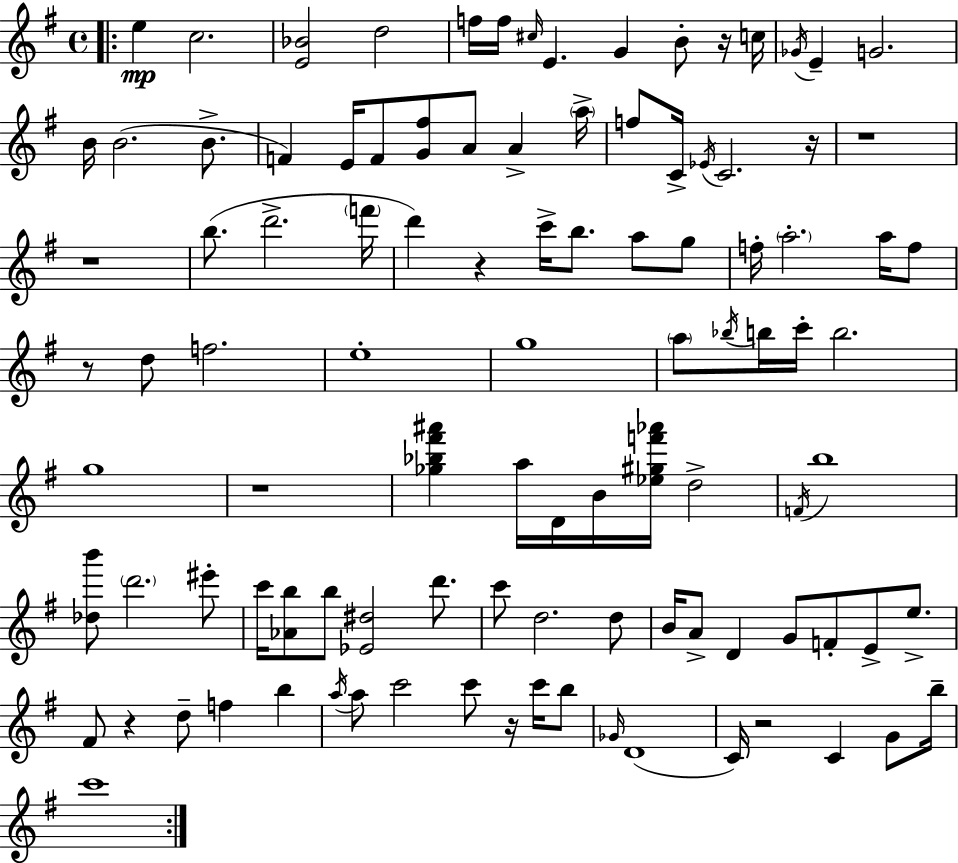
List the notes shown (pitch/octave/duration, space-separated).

E5/q C5/h. [E4,Bb4]/h D5/h F5/s F5/s {C#5/s} E4/q. G4/q B4/e R/s C5/s {Gb4/s} E4/q G4/h. B4/s B4/h. B4/e. F4/q E4/s F4/e [G4,F#5]/e A4/e A4/q A5/s F5/e C4/s {Eb4/s} C4/h. R/s R/w R/w B5/e. D6/h. F6/s D6/q R/q C6/s B5/e. A5/e G5/e F5/s A5/h. A5/s F5/e R/e D5/e F5/h. E5/w G5/w A5/e {Bb5/s} B5/s C6/s B5/h. G5/w R/w [Gb5,Bb5,F#6,A#6]/q A5/s D4/s B4/s [Eb5,G#5,F6,Ab6]/s D5/h {F4/s} B5/w [Db5,B6]/e D6/h. E#6/e C6/s [Ab4,B5]/e B5/e [Eb4,D#5]/h D6/e. C6/e D5/h. D5/e B4/s A4/e D4/q G4/e F4/e E4/e E5/e. F#4/e R/q D5/e F5/q B5/q {A5/s} A5/e C6/h C6/e R/s C6/s B5/e {Gb4/s} D4/w C4/s R/h C4/q G4/e B5/s C6/w